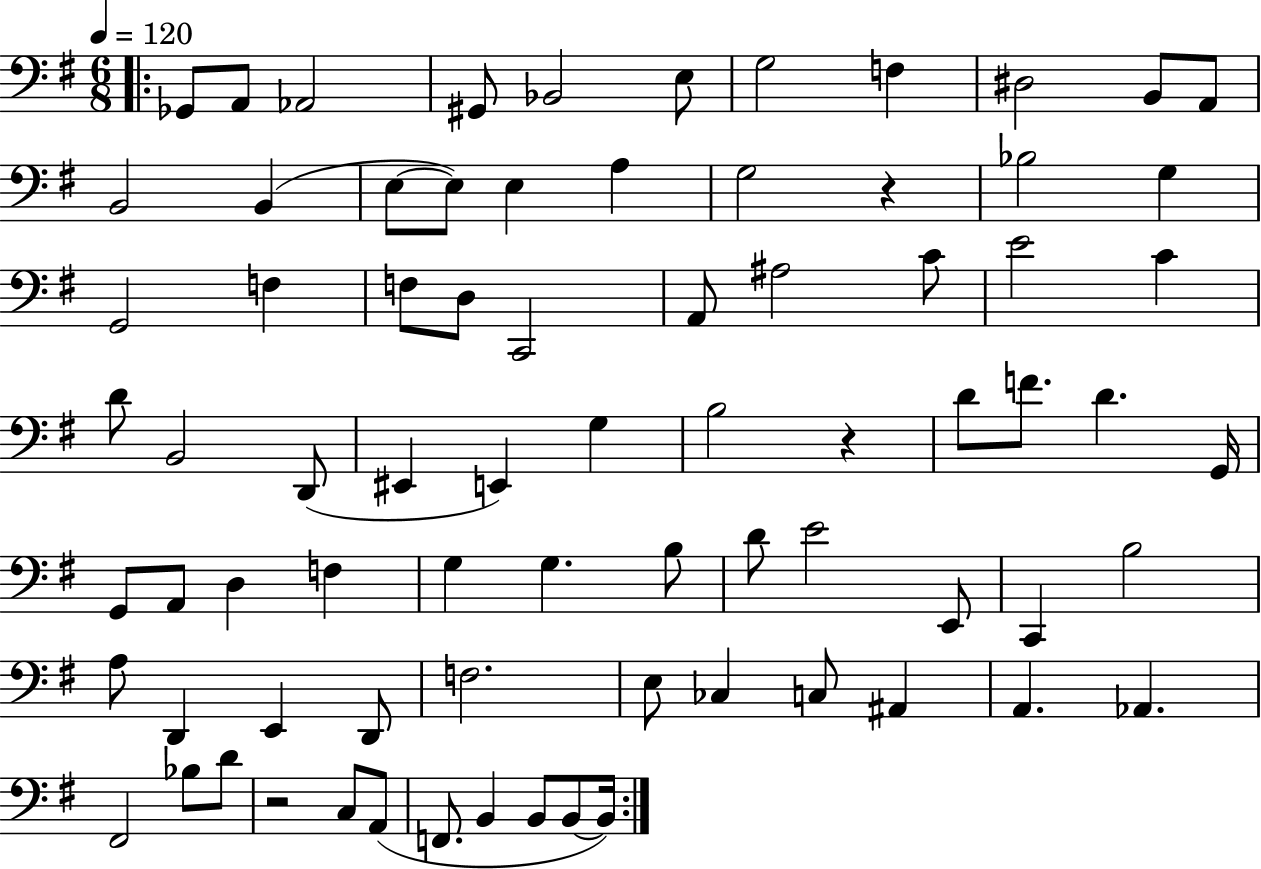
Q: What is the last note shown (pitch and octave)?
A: B2